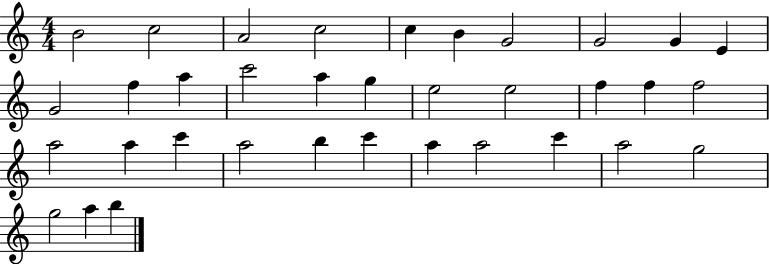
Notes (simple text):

B4/h C5/h A4/h C5/h C5/q B4/q G4/h G4/h G4/q E4/q G4/h F5/q A5/q C6/h A5/q G5/q E5/h E5/h F5/q F5/q F5/h A5/h A5/q C6/q A5/h B5/q C6/q A5/q A5/h C6/q A5/h G5/h G5/h A5/q B5/q